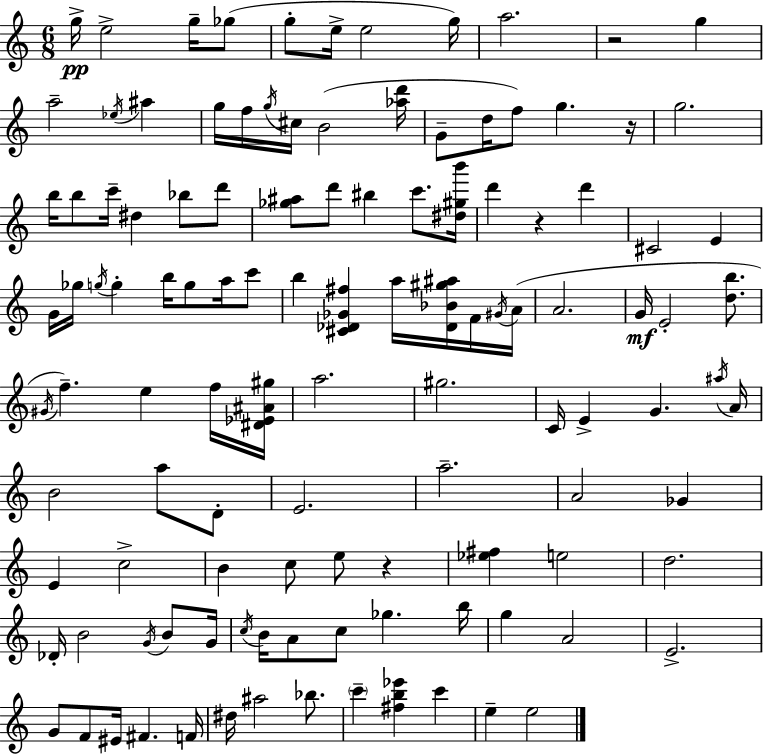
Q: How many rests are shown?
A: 4